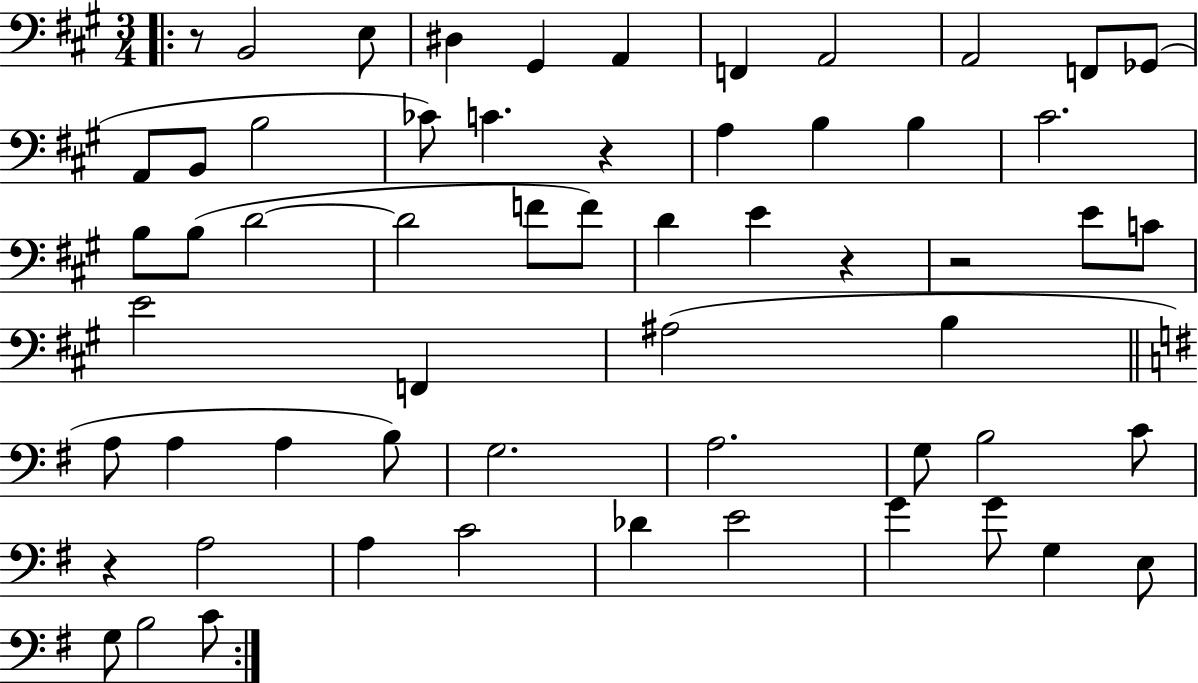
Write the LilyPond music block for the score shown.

{
  \clef bass
  \numericTimeSignature
  \time 3/4
  \key a \major
  \repeat volta 2 { \bar ".|:" r8 b,2 e8 | dis4 gis,4 a,4 | f,4 a,2 | a,2 f,8 ges,8( | \break a,8 b,8 b2 | ces'8) c'4. r4 | a4 b4 b4 | cis'2. | \break b8 b8( d'2~ | d'2 f'8 f'8) | d'4 e'4 r4 | r2 e'8 c'8 | \break e'2 f,4 | ais2( b4 | \bar "||" \break \key e \minor a8 a4 a4 b8) | g2. | a2. | g8 b2 c'8 | \break r4 a2 | a4 c'2 | des'4 e'2 | g'4 g'8 g4 e8 | \break g8 b2 c'8 | }
}